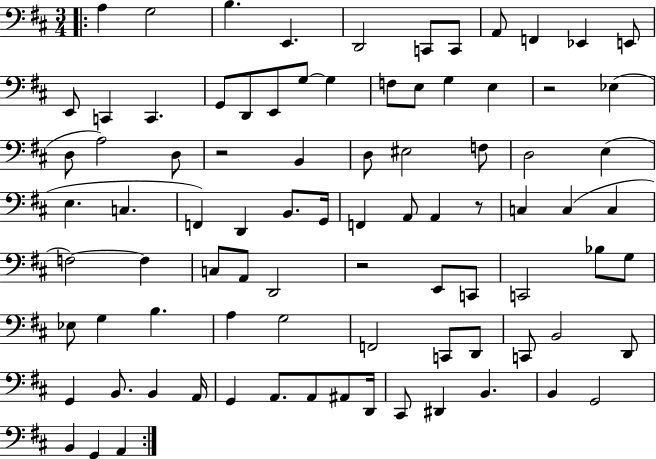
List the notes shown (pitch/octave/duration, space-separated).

A3/q G3/h B3/q. E2/q. D2/h C2/e C2/e A2/e F2/q Eb2/q E2/e E2/e C2/q C2/q. G2/e D2/e E2/e G3/e G3/q F3/e E3/e G3/q E3/q R/h Eb3/q D3/e A3/h D3/e R/h B2/q D3/e E#3/h F3/e D3/h E3/q E3/q. C3/q. F2/q D2/q B2/e. G2/s F2/q A2/e A2/q R/e C3/q C3/q C3/q F3/h F3/q C3/e A2/e D2/h R/h E2/e C2/e C2/h Bb3/e G3/e Eb3/e G3/q B3/q. A3/q G3/h F2/h C2/e D2/e C2/e B2/h D2/e G2/q B2/e. B2/q A2/s G2/q A2/e. A2/e A#2/e D2/s C#2/e D#2/q B2/q. B2/q G2/h B2/q G2/q A2/q